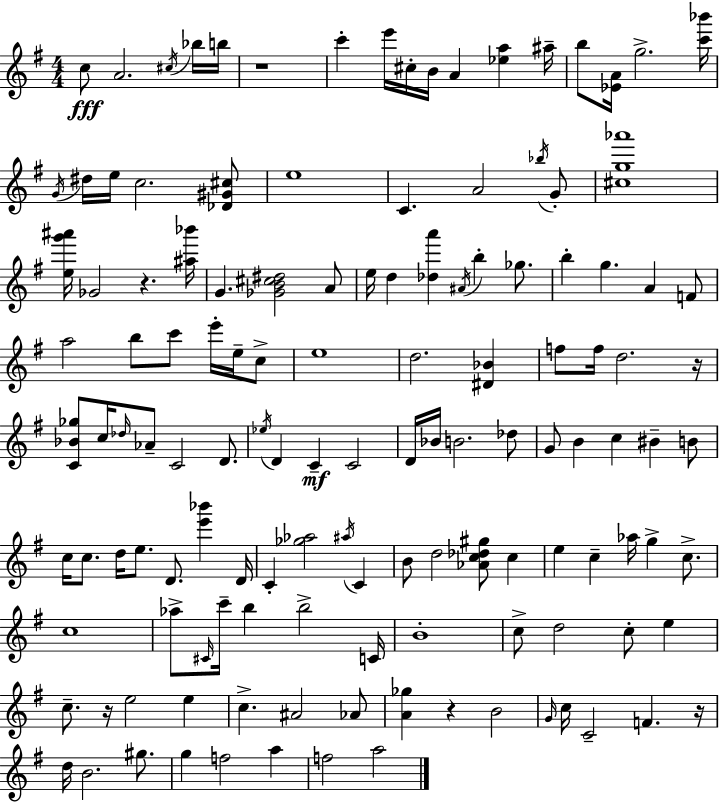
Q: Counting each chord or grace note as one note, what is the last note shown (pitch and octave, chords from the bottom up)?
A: A5